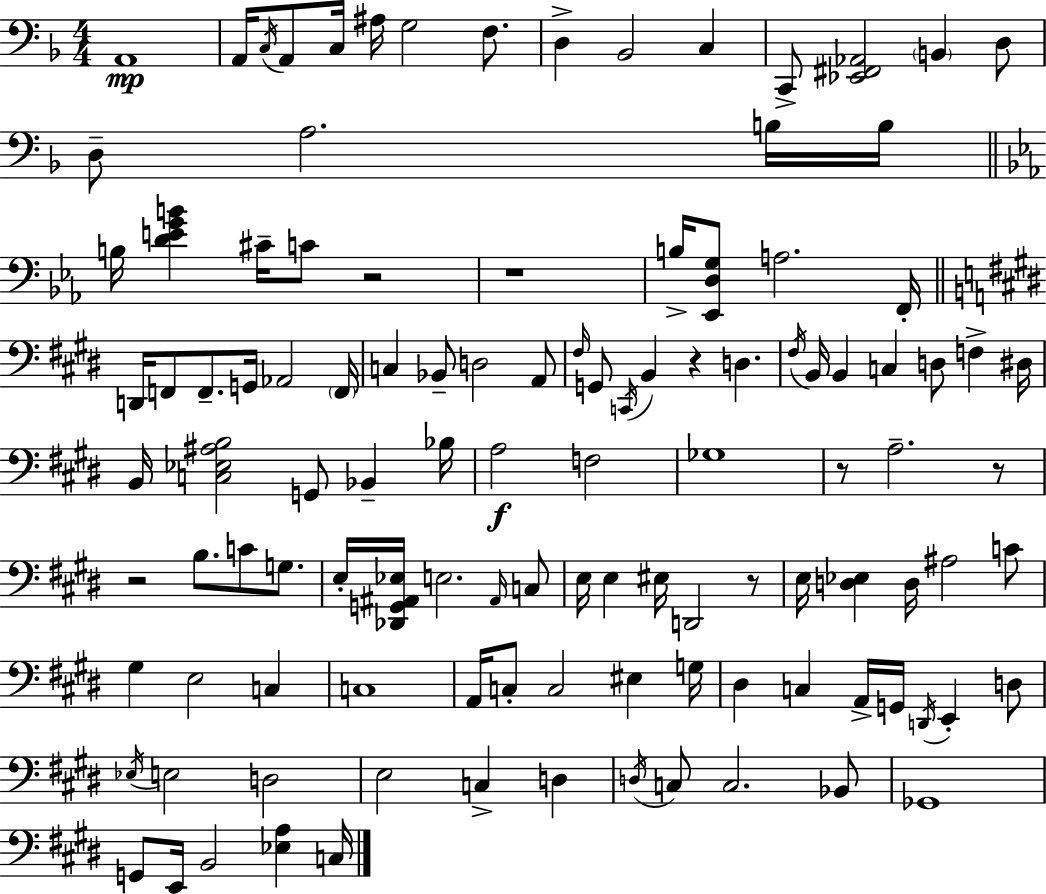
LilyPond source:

{
  \clef bass
  \numericTimeSignature
  \time 4/4
  \key f \major
  a,1\mp | a,16 \acciaccatura { c16 } a,8 c16 ais16 g2 f8. | d4-> bes,2 c4 | c,8-> <ees, fis, aes,>2 \parenthesize b,4 d8 | \break d8-- a2. b16 b16 | \bar "||" \break \key c \minor b16 <d' e' g' b'>4 cis'16-- c'8 r2 | r1 | b16-> <ees, d g>8 a2. f,16-. | \bar "||" \break \key e \major d,16 f,8 f,8.-- g,16 aes,2 \parenthesize f,16 | c4 bes,8-- d2 a,8 | \grace { fis16 } g,8 \acciaccatura { c,16 } b,4 r4 d4. | \acciaccatura { fis16 } b,16 b,4 c4 d8 f4-> dis16 | \break b,16 <c ees ais b>2 g,8 bes,4-- bes16 | a2\f f2 | ges1 | r8 a2.-- r8 | \break r2 b8. c'8 g8. | e16-. <des, g, ais, ees>16 e2. \grace { ais,16 } c8 | e16 e4 eis16 d,2 r8 | e16 <d ees>4 d16 ais2 c'8 | \break gis4 e2 c4 | c1 | a,16 c8-. c2 eis4 g16 | dis4 c4 a,16-> g,16 \acciaccatura { d,16 } e,4-. d8 | \break \acciaccatura { ees16 } e2 d2 | e2 c4-> d4 | \acciaccatura { d16 } c8 c2. bes,8 | ges,1 | \break g,8 e,16 b,2 <ees a>4 c16 | \bar "|."
}